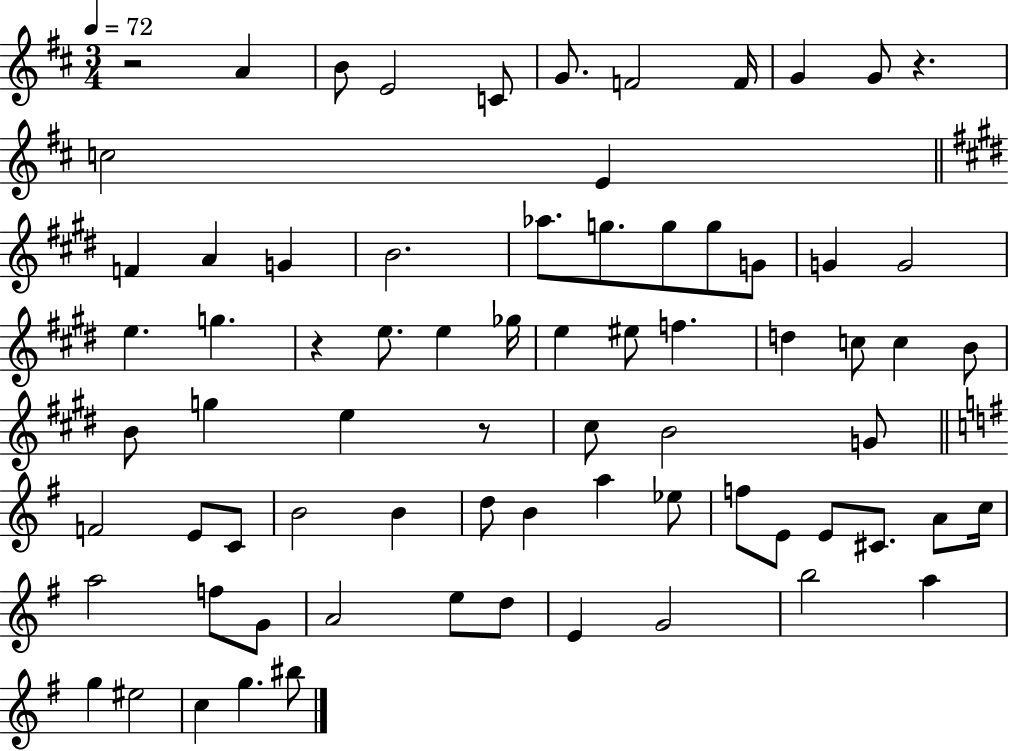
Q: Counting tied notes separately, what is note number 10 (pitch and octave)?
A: C5